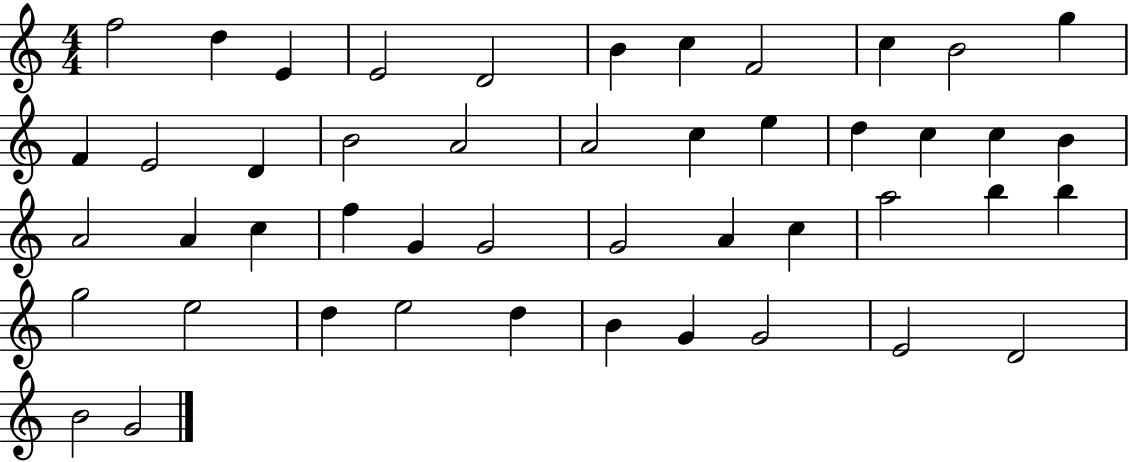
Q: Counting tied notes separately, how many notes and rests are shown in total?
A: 47